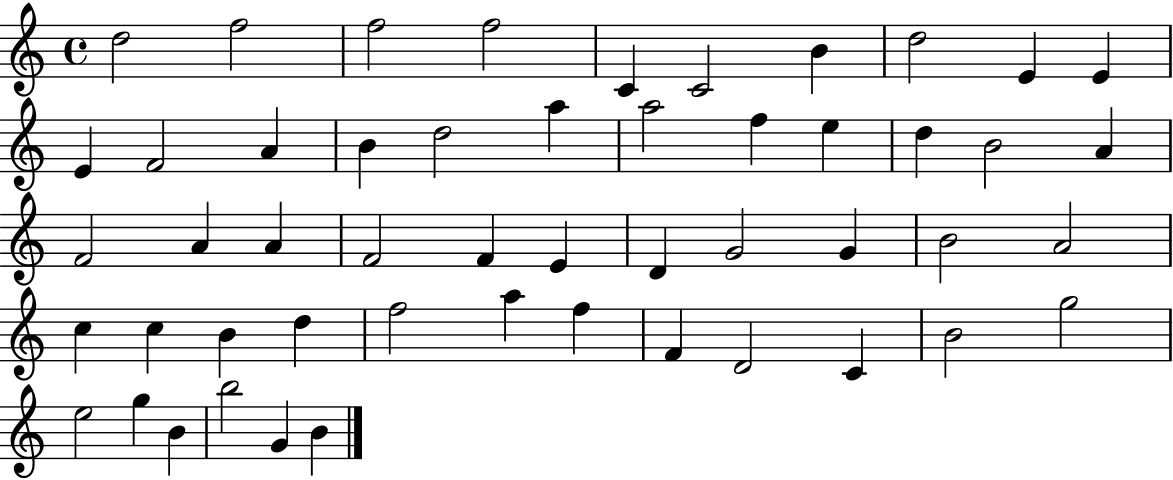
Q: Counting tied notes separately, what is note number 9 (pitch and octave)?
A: E4